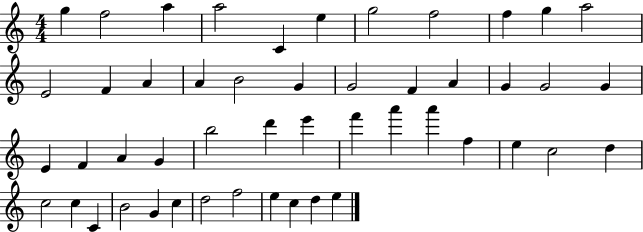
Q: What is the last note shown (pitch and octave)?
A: E5